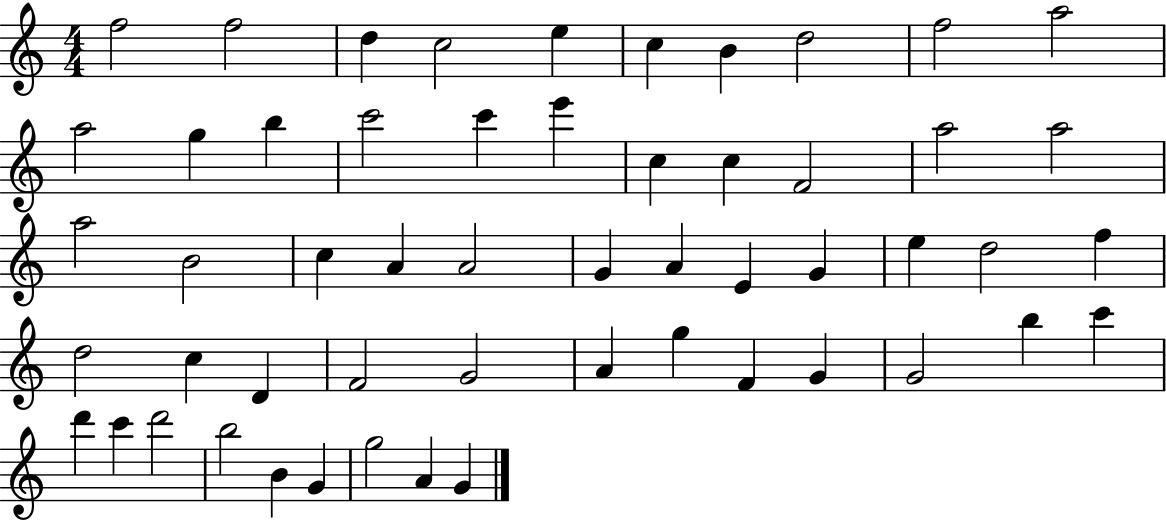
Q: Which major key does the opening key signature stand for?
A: C major